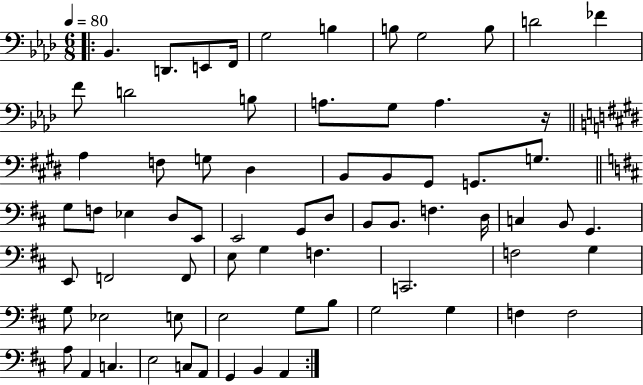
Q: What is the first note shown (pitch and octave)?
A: Bb2